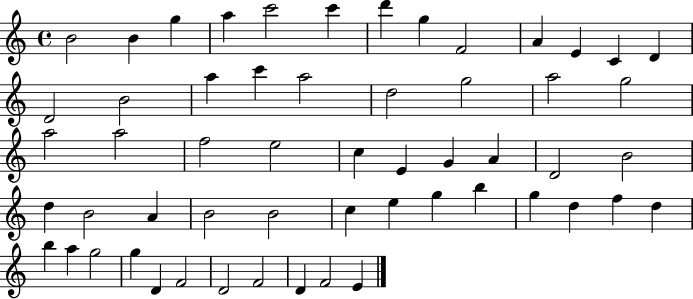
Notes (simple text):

B4/h B4/q G5/q A5/q C6/h C6/q D6/q G5/q F4/h A4/q E4/q C4/q D4/q D4/h B4/h A5/q C6/q A5/h D5/h G5/h A5/h G5/h A5/h A5/h F5/h E5/h C5/q E4/q G4/q A4/q D4/h B4/h D5/q B4/h A4/q B4/h B4/h C5/q E5/q G5/q B5/q G5/q D5/q F5/q D5/q B5/q A5/q G5/h G5/q D4/q F4/h D4/h F4/h D4/q F4/h E4/q